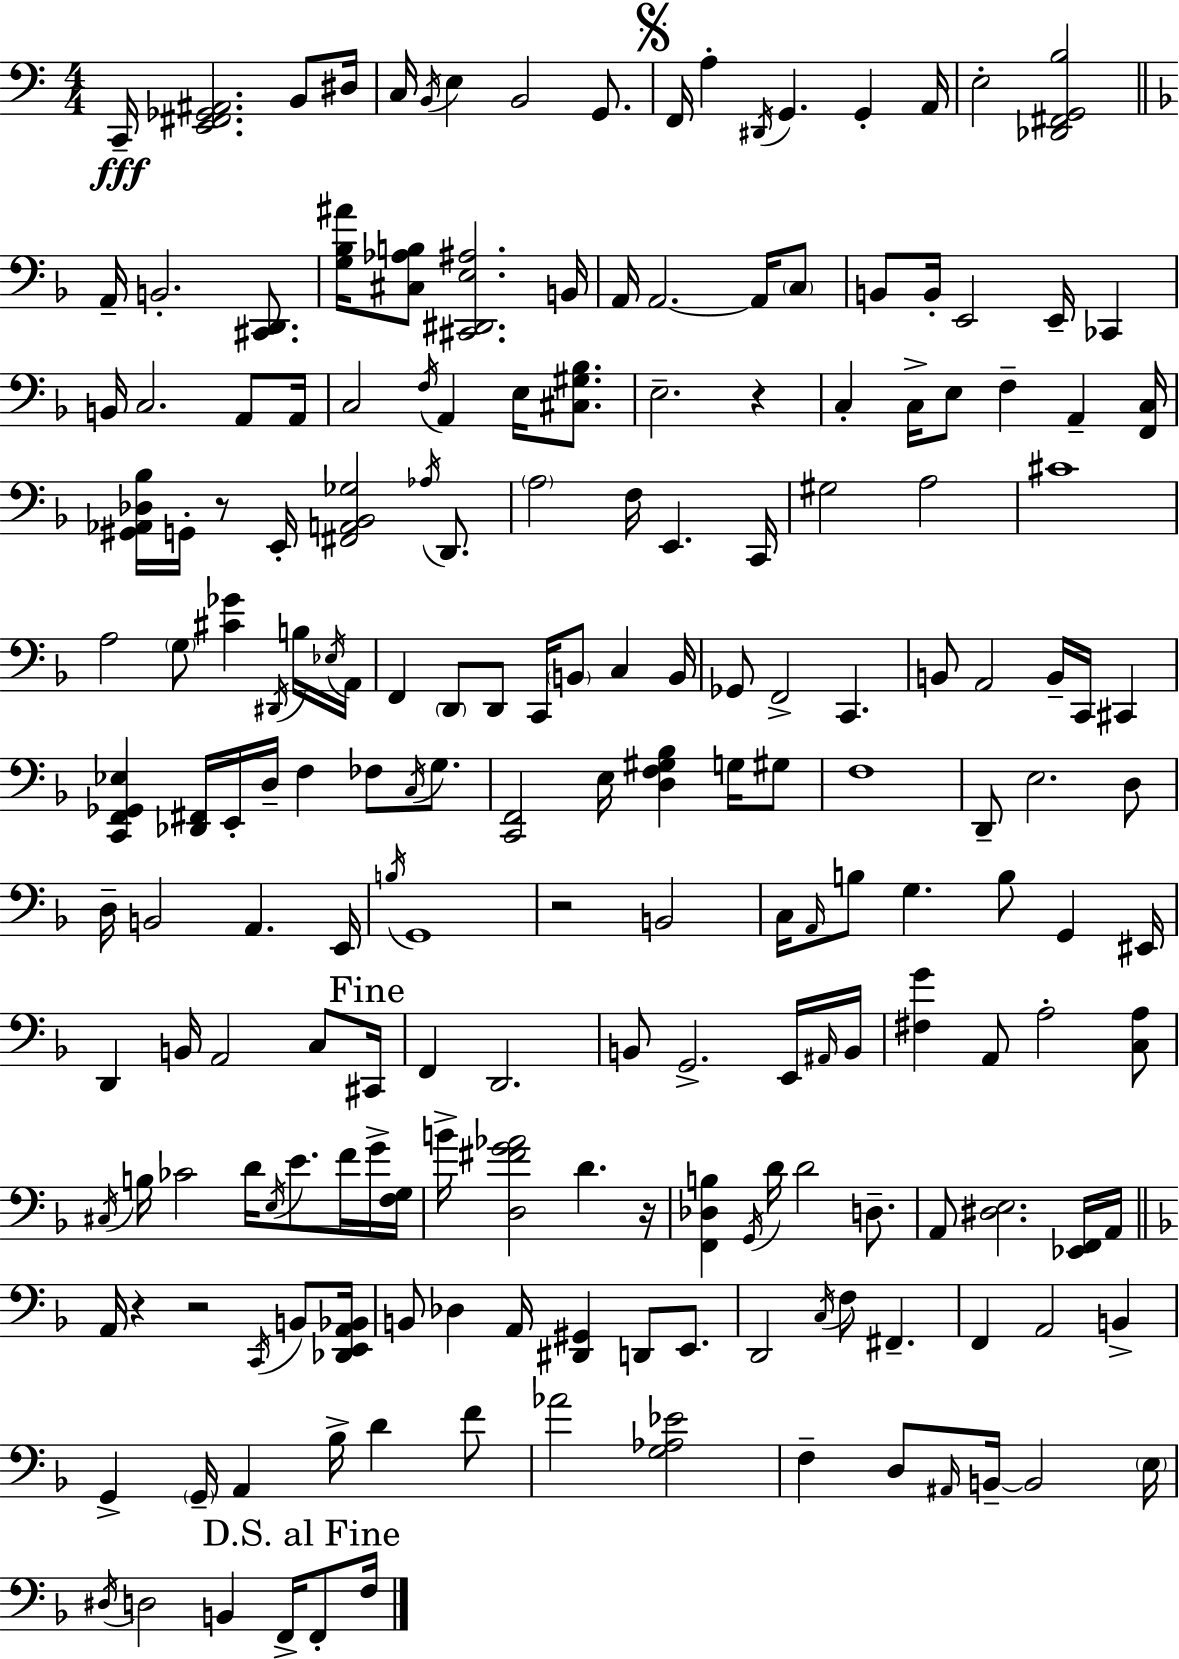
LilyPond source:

{
  \clef bass
  \numericTimeSignature
  \time 4/4
  \key c \major
  c,16--\fff <e, fis, ges, ais,>2. b,8 dis16 | c16 \acciaccatura { b,16 } e4 b,2 g,8. | \mark \markup { \musicglyph "scripts.segno" } f,16 a4-. \acciaccatura { dis,16 } g,4. g,4-. a,16 | e2-. <des, fis, g, b>2 | \break \bar "||" \break \key f \major a,16-- b,2.-. <cis, d,>8. | <g bes ais'>16 <cis aes b>8 <cis, dis, e ais>2. b,16 | a,16 a,2.~ a,16 \parenthesize c8 | b,8 b,16-. e,2 e,16-- ces,4 | \break b,16 c2. a,8 a,16 | c2 \acciaccatura { f16 } a,4 e16 <cis gis bes>8. | e2.-- r4 | c4-. c16-> e8 f4-- a,4-- <f, c>16 | \break <gis, aes, des bes>16 g,16-. r8 e,16-. <fis, a, bes, ges>2 \acciaccatura { aes16 } d,8. | \parenthesize a2 f16 e,4. c,16 | gis2 a2 | cis'1 | \break a2 \parenthesize g8 <cis' ges'>4 \acciaccatura { dis,16 } b16 \acciaccatura { ees16 } a,16 | f,4 \parenthesize d,8 d,8 c,16 \parenthesize b,8 c4 b,16 | ges,8 f,2-> c,4. | b,8 a,2 b,16-- c,16 cis,4 | \break <c, f, ges, ees>4 <des, fis,>16 e,16-. d16-- f4 fes8 \acciaccatura { c16 } g8. | <c, f,>2 e16 <d f gis bes>4 g16 gis8 | f1 | d,8-- e2. d8 | \break d16-- b,2 a,4. e,16 | \acciaccatura { b16 } g,1 | r2 b,2 | c16 \grace { a,16 } b8 g4. b8 g,4 eis,16 | \break d,4 b,16 a,2 c8 cis,16 | \once \override Score.RehearsalMark.break-visibility = #begin-of-line-invisible \once \override Score.RehearsalMark.self-alignment-X = #RIGHT \mark "Fine" f,4 d,2. | b,8 g,2.-> e,16 \grace { ais,16 } b,16 | <fis g'>4 a,8 a2-. <c a>8 | \break \acciaccatura { cis16 } b16 ces'2 d'16 \acciaccatura { e16 } e'8. f'16 g'16-> <f g>16 | b'16-> <d fis' g' aes'>2 d'4. r16 | <f, des b>4 \acciaccatura { g,16 } d'16 d'2 d8.-- | a,8 <dis e>2. <ees, f,>16 a,16 | \break \bar "||" \break \key f \major a,16 r4 r2 \acciaccatura { c,16 } b,8 <des, e, a, bes,>16 | b,8 des4 a,16 <dis, gis,>4 d,8 e,8. | d,2 \acciaccatura { c16 } f8 fis,4.-- | f,4 a,2 b,4-> | \break g,4-> \parenthesize g,16-- a,4 bes16-> d'4 f'8 | aes'2 <g aes ees'>2 | f4-- d8 \grace { ais,16 } b,16--~ b,2 \parenthesize e16 | \acciaccatura { dis16 } d2 b,4 f,16-> f,8-. f16 | \break \once \override Score.RehearsalMark.break-visibility = #begin-of-line-invisible \once \override Score.RehearsalMark.self-alignment-X = #RIGHT \mark "D.S. al Fine" \bar "|."
}